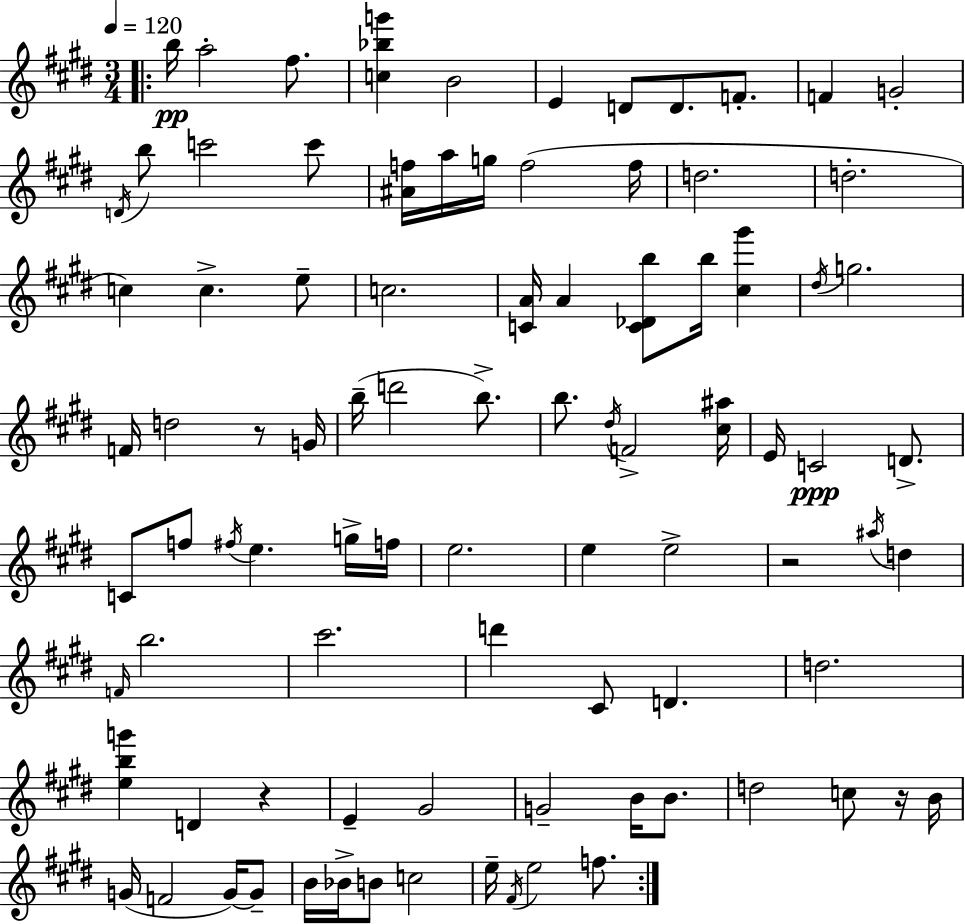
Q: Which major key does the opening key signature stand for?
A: E major